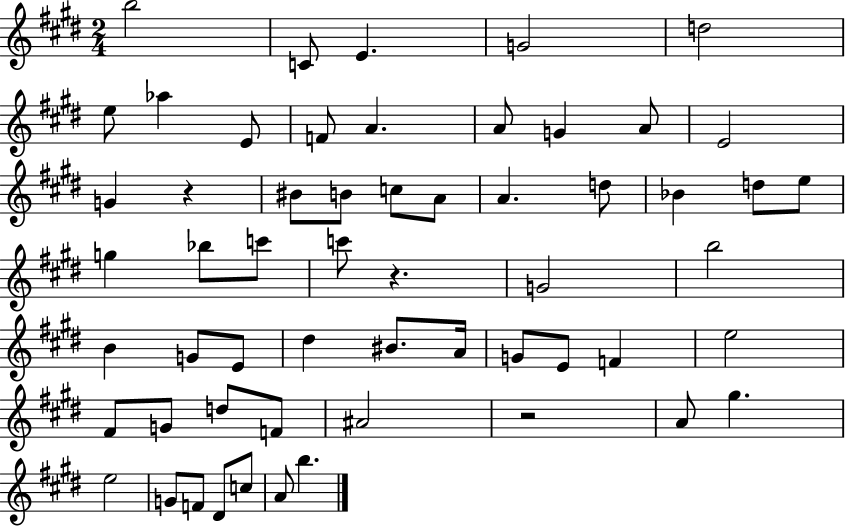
B5/h C4/e E4/q. G4/h D5/h E5/e Ab5/q E4/e F4/e A4/q. A4/e G4/q A4/e E4/h G4/q R/q B#4/e B4/e C5/e A4/e A4/q. D5/e Bb4/q D5/e E5/e G5/q Bb5/e C6/e C6/e R/q. G4/h B5/h B4/q G4/e E4/e D#5/q B#4/e. A4/s G4/e E4/e F4/q E5/h F#4/e G4/e D5/e F4/e A#4/h R/h A4/e G#5/q. E5/h G4/e F4/e D#4/e C5/e A4/e B5/q.